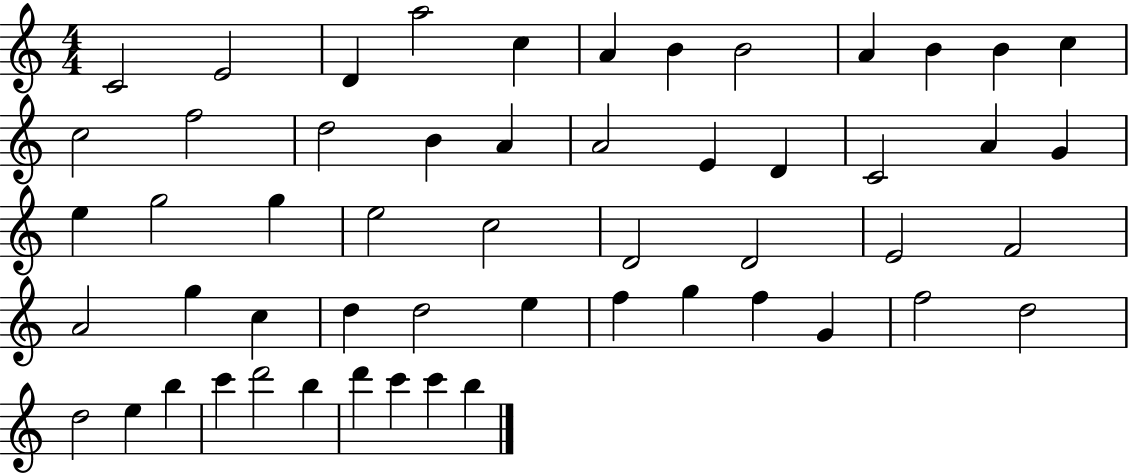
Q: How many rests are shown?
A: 0